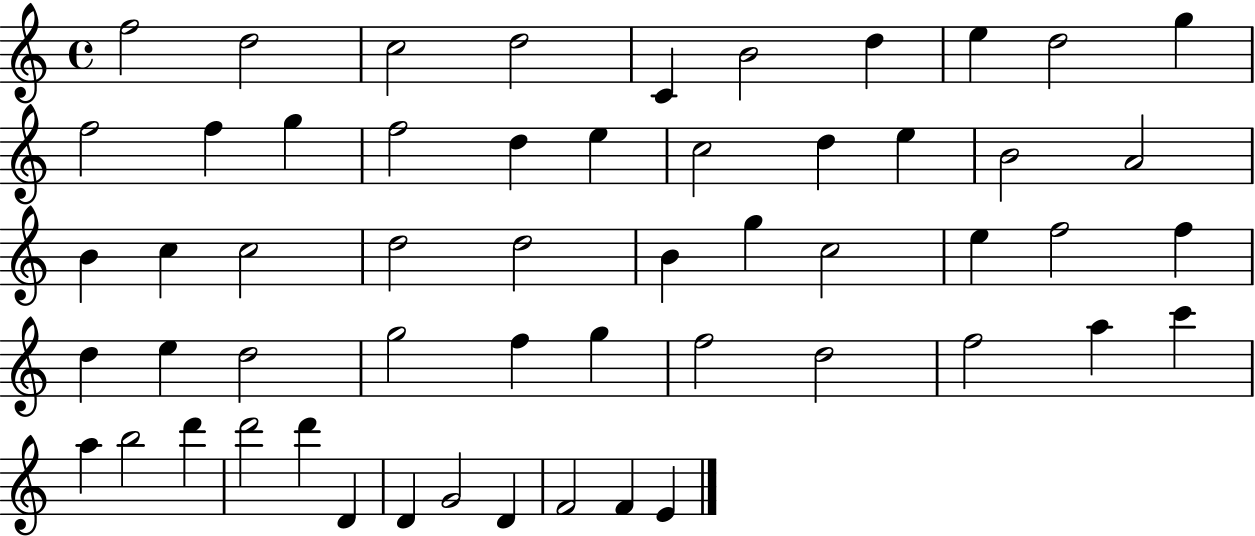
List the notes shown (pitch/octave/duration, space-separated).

F5/h D5/h C5/h D5/h C4/q B4/h D5/q E5/q D5/h G5/q F5/h F5/q G5/q F5/h D5/q E5/q C5/h D5/q E5/q B4/h A4/h B4/q C5/q C5/h D5/h D5/h B4/q G5/q C5/h E5/q F5/h F5/q D5/q E5/q D5/h G5/h F5/q G5/q F5/h D5/h F5/h A5/q C6/q A5/q B5/h D6/q D6/h D6/q D4/q D4/q G4/h D4/q F4/h F4/q E4/q